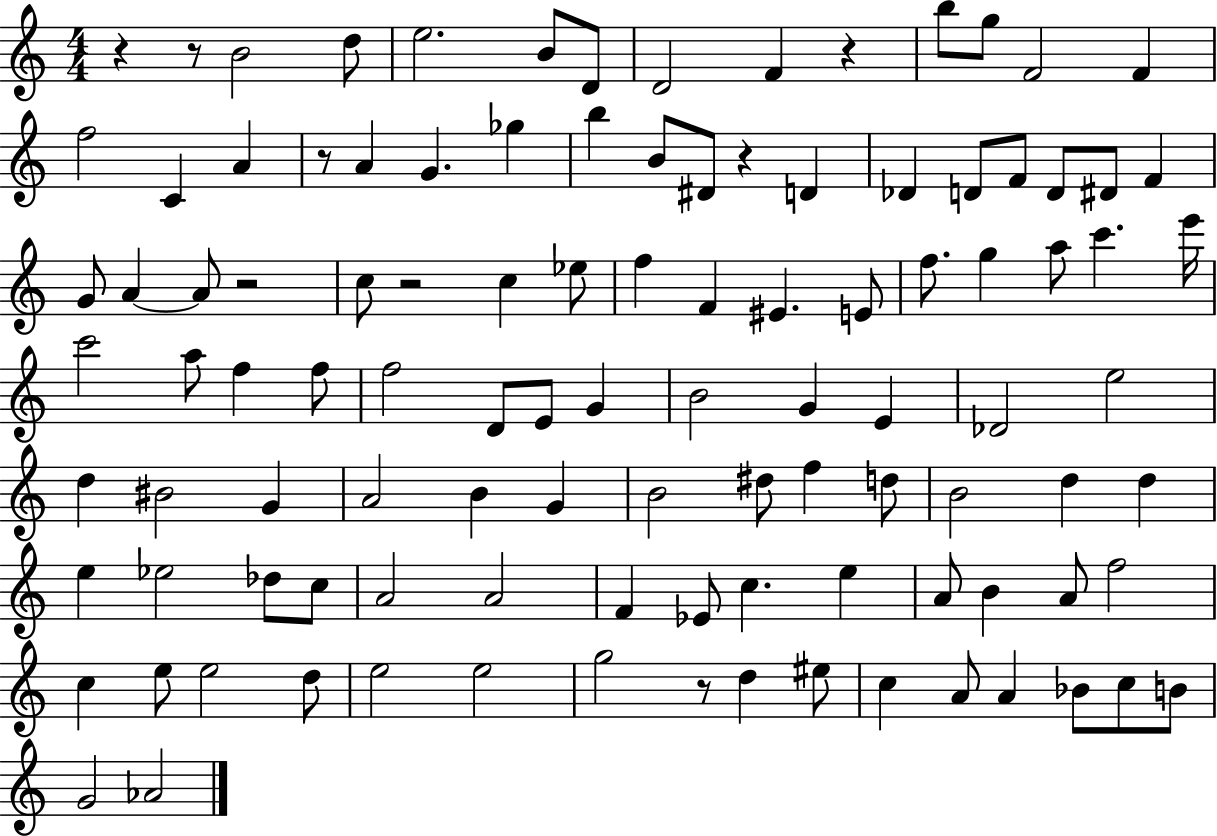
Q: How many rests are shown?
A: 8